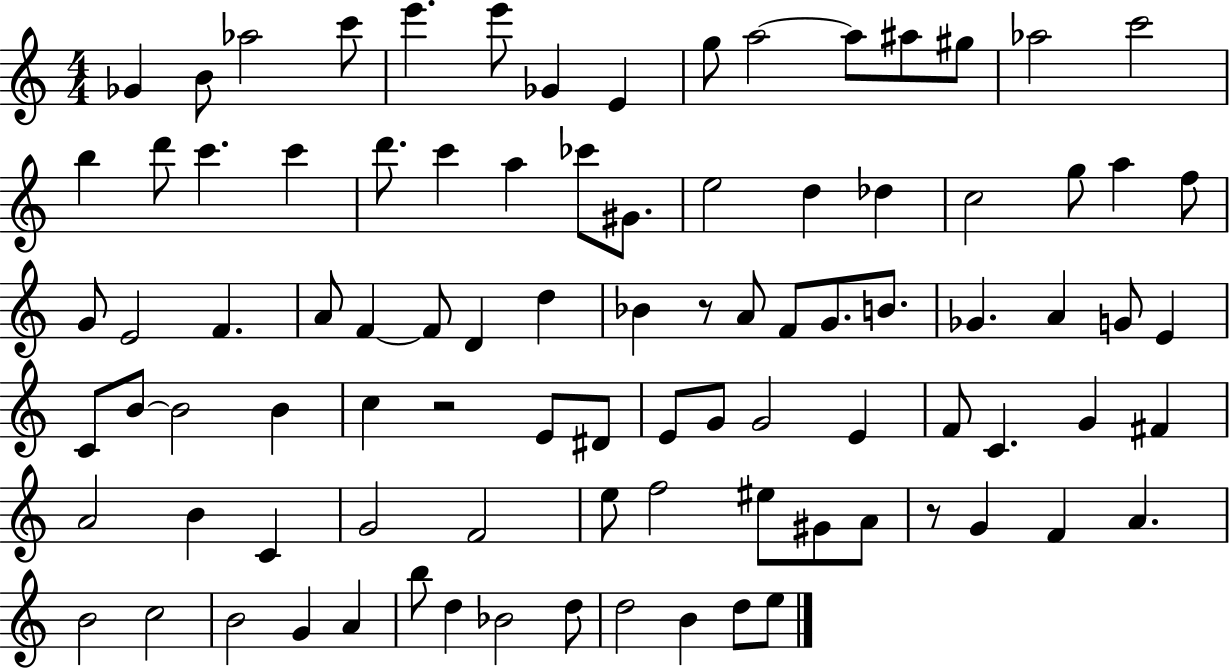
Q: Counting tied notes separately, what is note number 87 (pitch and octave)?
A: B4